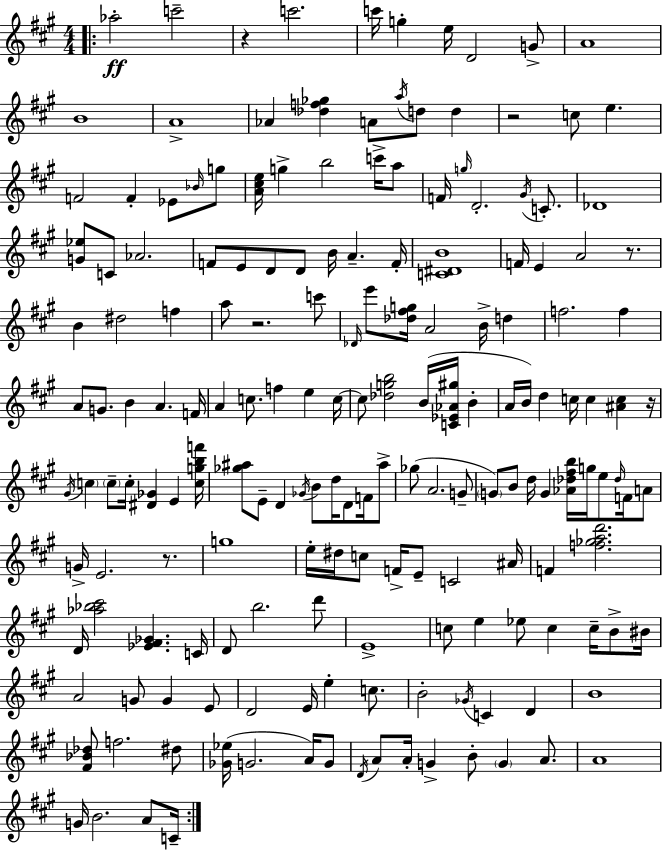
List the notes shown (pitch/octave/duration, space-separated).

Ab5/h C6/h R/q C6/h. C6/s G5/q E5/s D4/h G4/e A4/w B4/w A4/w Ab4/q [Db5,F5,Gb5]/q A4/e {A5/s} D5/e D5/q R/h C5/e E5/q. F4/h F4/q Eb4/e {Bb4/s} G5/e [A4,C#5,E5]/s G5/q B5/h C6/s A5/e F4/s {G5/s} D4/h. {G#4/s} C4/e. Db4/w [G4,Eb5]/e C4/e Ab4/h. F4/e E4/e D4/e D4/e B4/s A4/q. F4/s [C4,D#4,B4]/w F4/s E4/q A4/h R/e. B4/q D#5/h F5/q A5/e R/h. C6/e {Db4/s} E6/e [Db5,F#5,G5]/s A4/h B4/s D5/q F5/h. F5/q A4/e G4/e. B4/q A4/q. F4/s A4/q C5/e. F5/q E5/q C5/s C5/e [Db5,G5,B5]/h B4/s [C4,Eb4,Ab4,G#5]/s B4/q A4/s B4/s D5/q C5/s C5/q [A#4,C5]/q R/s {G#4/s} C5/q C5/e C5/s [D#4,Gb4]/q E4/q [C5,G5,B5,F6]/s [Gb5,A#5]/e E4/e D4/q {Gb4/s} B4/e D5/s D4/e F4/s A#5/e Gb5/e A4/h. G4/e G4/e B4/e D5/s G4/q [Ab4,Db5,F#5,B5]/s G5/s E5/e {Db5/s} F4/s A4/e G4/s E4/h. R/e. G5/w E5/s D#5/s C5/e F4/s E4/e C4/h A#4/s F4/q [F5,Gb5,A5,D6]/h. D4/s [Ab5,Bb5,C#6]/h [Eb4,F#4,Gb4]/q. C4/s D4/e B5/h. D6/e E4/w C5/e E5/q Eb5/e C5/q C5/s B4/e B#4/s A4/h G4/e G4/q E4/e D4/h E4/s E5/q C5/e. B4/h {Gb4/s} C4/q D4/q B4/w [F#4,Bb4,Db5]/e F5/h. D#5/e [Gb4,Eb5]/s G4/h. A4/s G4/e {D4/s} A4/e A4/s G4/q B4/e G4/q A4/e. A4/w G4/s B4/h. A4/e C4/s